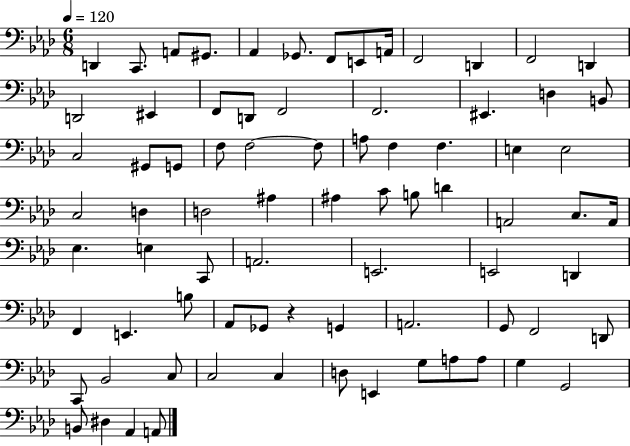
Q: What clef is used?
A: bass